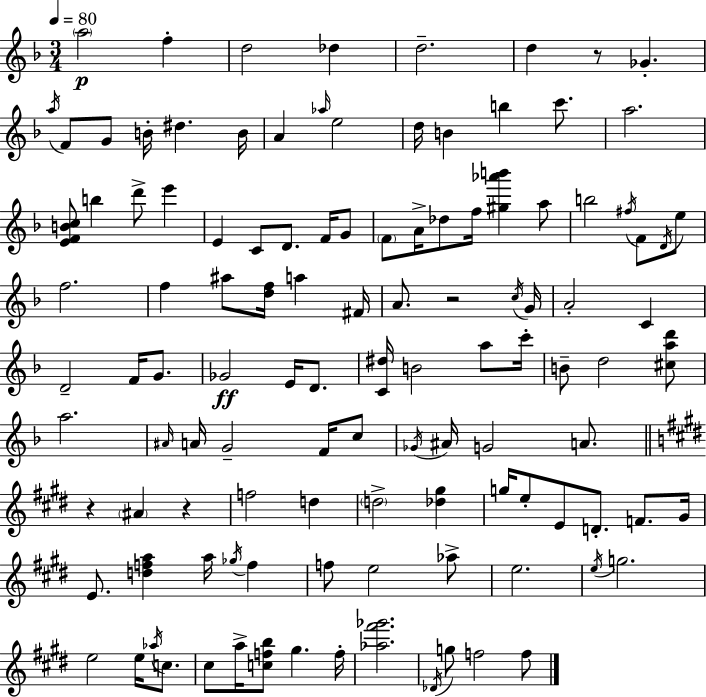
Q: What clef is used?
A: treble